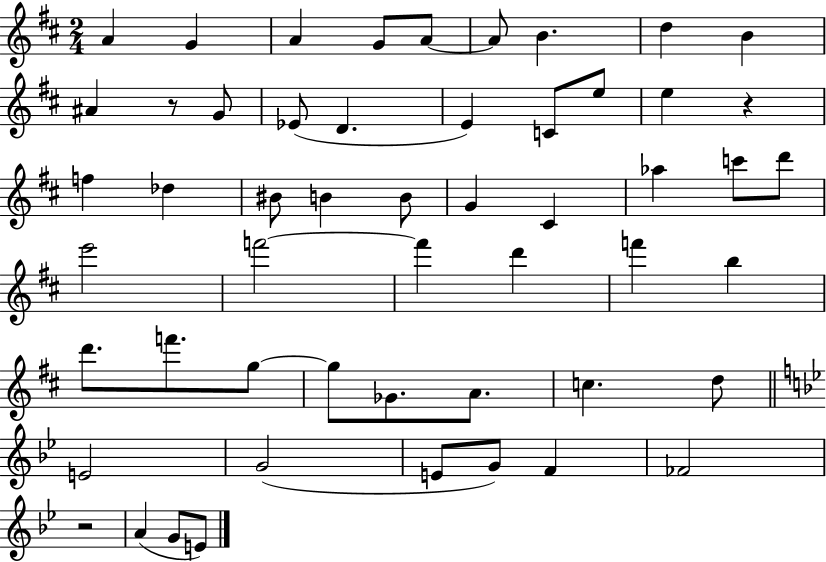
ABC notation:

X:1
T:
M:2/4
L:1/8
K:D
A2 G2 | A2 G A- | A B3 | d2 B2 |
^A2 z G | (_E D3 | E2) =C e | e2 z2 |
=f2 _d2 | ^B =B2 =B | G2 C2 | _a2 =c' d' |
e'4 | =f'4- | =f'2 d'2 | =f'2 b2 |
d'3/2 =f'3/2 g- | g _G3/2 A3/2 | =c3 d ||
K:Gm
=E4 | (G4 | =E G) F2 | _F4 |
z4 | (A2 G =E) |]